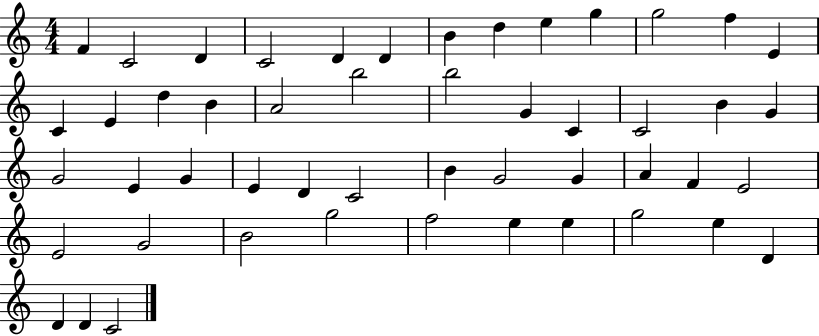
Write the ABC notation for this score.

X:1
T:
M:4/4
L:1/8
K:C
F2 C4 D2 | C4 D2 D2 | B2 d2 e2 g2 | g4 f2 E2 |
C2 E2 d2 B2 | A4 b4 | b4 G2 C2 | C4 B2 G2 |
G4 E2 G2 | E2 D2 C4 | B2 G4 G2 | A2 F2 E4 |
E4 G4 | B4 g4 | f4 e2 e2 | g4 e2 D2 |
D2 D2 C4 |]